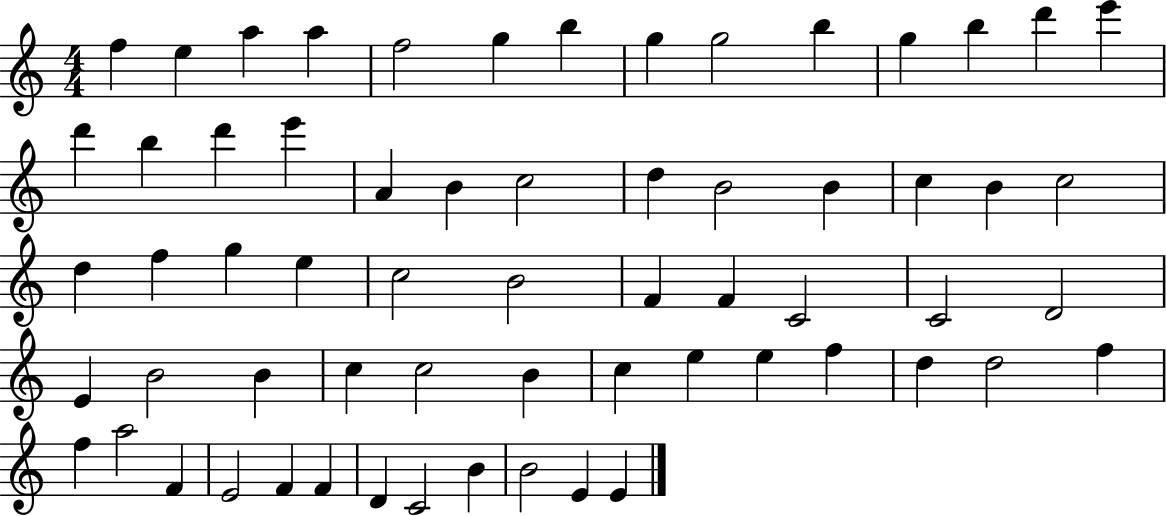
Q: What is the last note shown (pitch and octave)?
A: E4